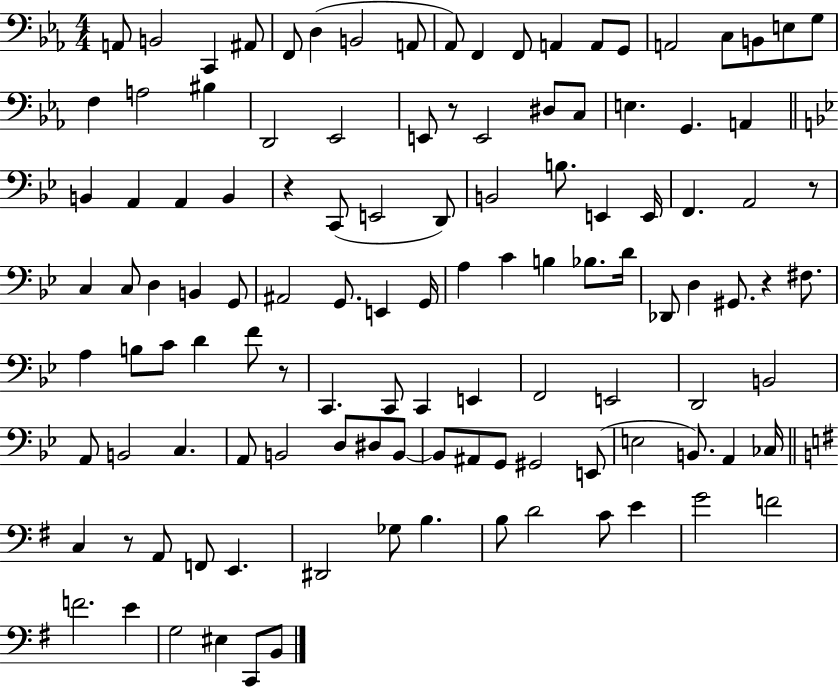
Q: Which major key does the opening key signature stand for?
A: Eb major